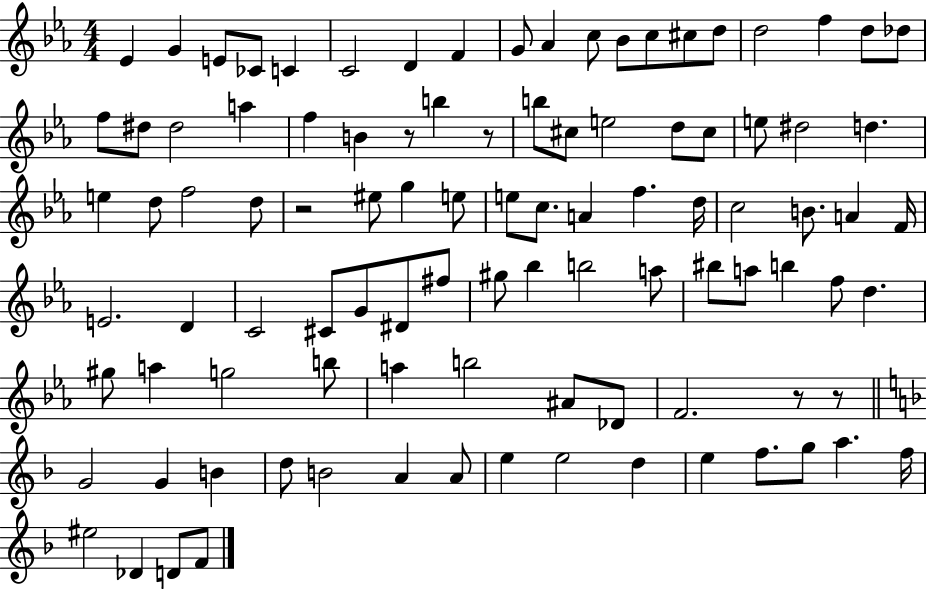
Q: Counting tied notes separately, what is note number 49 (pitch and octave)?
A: A4